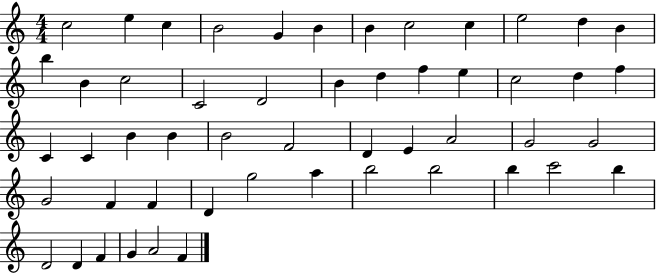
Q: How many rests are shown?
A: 0